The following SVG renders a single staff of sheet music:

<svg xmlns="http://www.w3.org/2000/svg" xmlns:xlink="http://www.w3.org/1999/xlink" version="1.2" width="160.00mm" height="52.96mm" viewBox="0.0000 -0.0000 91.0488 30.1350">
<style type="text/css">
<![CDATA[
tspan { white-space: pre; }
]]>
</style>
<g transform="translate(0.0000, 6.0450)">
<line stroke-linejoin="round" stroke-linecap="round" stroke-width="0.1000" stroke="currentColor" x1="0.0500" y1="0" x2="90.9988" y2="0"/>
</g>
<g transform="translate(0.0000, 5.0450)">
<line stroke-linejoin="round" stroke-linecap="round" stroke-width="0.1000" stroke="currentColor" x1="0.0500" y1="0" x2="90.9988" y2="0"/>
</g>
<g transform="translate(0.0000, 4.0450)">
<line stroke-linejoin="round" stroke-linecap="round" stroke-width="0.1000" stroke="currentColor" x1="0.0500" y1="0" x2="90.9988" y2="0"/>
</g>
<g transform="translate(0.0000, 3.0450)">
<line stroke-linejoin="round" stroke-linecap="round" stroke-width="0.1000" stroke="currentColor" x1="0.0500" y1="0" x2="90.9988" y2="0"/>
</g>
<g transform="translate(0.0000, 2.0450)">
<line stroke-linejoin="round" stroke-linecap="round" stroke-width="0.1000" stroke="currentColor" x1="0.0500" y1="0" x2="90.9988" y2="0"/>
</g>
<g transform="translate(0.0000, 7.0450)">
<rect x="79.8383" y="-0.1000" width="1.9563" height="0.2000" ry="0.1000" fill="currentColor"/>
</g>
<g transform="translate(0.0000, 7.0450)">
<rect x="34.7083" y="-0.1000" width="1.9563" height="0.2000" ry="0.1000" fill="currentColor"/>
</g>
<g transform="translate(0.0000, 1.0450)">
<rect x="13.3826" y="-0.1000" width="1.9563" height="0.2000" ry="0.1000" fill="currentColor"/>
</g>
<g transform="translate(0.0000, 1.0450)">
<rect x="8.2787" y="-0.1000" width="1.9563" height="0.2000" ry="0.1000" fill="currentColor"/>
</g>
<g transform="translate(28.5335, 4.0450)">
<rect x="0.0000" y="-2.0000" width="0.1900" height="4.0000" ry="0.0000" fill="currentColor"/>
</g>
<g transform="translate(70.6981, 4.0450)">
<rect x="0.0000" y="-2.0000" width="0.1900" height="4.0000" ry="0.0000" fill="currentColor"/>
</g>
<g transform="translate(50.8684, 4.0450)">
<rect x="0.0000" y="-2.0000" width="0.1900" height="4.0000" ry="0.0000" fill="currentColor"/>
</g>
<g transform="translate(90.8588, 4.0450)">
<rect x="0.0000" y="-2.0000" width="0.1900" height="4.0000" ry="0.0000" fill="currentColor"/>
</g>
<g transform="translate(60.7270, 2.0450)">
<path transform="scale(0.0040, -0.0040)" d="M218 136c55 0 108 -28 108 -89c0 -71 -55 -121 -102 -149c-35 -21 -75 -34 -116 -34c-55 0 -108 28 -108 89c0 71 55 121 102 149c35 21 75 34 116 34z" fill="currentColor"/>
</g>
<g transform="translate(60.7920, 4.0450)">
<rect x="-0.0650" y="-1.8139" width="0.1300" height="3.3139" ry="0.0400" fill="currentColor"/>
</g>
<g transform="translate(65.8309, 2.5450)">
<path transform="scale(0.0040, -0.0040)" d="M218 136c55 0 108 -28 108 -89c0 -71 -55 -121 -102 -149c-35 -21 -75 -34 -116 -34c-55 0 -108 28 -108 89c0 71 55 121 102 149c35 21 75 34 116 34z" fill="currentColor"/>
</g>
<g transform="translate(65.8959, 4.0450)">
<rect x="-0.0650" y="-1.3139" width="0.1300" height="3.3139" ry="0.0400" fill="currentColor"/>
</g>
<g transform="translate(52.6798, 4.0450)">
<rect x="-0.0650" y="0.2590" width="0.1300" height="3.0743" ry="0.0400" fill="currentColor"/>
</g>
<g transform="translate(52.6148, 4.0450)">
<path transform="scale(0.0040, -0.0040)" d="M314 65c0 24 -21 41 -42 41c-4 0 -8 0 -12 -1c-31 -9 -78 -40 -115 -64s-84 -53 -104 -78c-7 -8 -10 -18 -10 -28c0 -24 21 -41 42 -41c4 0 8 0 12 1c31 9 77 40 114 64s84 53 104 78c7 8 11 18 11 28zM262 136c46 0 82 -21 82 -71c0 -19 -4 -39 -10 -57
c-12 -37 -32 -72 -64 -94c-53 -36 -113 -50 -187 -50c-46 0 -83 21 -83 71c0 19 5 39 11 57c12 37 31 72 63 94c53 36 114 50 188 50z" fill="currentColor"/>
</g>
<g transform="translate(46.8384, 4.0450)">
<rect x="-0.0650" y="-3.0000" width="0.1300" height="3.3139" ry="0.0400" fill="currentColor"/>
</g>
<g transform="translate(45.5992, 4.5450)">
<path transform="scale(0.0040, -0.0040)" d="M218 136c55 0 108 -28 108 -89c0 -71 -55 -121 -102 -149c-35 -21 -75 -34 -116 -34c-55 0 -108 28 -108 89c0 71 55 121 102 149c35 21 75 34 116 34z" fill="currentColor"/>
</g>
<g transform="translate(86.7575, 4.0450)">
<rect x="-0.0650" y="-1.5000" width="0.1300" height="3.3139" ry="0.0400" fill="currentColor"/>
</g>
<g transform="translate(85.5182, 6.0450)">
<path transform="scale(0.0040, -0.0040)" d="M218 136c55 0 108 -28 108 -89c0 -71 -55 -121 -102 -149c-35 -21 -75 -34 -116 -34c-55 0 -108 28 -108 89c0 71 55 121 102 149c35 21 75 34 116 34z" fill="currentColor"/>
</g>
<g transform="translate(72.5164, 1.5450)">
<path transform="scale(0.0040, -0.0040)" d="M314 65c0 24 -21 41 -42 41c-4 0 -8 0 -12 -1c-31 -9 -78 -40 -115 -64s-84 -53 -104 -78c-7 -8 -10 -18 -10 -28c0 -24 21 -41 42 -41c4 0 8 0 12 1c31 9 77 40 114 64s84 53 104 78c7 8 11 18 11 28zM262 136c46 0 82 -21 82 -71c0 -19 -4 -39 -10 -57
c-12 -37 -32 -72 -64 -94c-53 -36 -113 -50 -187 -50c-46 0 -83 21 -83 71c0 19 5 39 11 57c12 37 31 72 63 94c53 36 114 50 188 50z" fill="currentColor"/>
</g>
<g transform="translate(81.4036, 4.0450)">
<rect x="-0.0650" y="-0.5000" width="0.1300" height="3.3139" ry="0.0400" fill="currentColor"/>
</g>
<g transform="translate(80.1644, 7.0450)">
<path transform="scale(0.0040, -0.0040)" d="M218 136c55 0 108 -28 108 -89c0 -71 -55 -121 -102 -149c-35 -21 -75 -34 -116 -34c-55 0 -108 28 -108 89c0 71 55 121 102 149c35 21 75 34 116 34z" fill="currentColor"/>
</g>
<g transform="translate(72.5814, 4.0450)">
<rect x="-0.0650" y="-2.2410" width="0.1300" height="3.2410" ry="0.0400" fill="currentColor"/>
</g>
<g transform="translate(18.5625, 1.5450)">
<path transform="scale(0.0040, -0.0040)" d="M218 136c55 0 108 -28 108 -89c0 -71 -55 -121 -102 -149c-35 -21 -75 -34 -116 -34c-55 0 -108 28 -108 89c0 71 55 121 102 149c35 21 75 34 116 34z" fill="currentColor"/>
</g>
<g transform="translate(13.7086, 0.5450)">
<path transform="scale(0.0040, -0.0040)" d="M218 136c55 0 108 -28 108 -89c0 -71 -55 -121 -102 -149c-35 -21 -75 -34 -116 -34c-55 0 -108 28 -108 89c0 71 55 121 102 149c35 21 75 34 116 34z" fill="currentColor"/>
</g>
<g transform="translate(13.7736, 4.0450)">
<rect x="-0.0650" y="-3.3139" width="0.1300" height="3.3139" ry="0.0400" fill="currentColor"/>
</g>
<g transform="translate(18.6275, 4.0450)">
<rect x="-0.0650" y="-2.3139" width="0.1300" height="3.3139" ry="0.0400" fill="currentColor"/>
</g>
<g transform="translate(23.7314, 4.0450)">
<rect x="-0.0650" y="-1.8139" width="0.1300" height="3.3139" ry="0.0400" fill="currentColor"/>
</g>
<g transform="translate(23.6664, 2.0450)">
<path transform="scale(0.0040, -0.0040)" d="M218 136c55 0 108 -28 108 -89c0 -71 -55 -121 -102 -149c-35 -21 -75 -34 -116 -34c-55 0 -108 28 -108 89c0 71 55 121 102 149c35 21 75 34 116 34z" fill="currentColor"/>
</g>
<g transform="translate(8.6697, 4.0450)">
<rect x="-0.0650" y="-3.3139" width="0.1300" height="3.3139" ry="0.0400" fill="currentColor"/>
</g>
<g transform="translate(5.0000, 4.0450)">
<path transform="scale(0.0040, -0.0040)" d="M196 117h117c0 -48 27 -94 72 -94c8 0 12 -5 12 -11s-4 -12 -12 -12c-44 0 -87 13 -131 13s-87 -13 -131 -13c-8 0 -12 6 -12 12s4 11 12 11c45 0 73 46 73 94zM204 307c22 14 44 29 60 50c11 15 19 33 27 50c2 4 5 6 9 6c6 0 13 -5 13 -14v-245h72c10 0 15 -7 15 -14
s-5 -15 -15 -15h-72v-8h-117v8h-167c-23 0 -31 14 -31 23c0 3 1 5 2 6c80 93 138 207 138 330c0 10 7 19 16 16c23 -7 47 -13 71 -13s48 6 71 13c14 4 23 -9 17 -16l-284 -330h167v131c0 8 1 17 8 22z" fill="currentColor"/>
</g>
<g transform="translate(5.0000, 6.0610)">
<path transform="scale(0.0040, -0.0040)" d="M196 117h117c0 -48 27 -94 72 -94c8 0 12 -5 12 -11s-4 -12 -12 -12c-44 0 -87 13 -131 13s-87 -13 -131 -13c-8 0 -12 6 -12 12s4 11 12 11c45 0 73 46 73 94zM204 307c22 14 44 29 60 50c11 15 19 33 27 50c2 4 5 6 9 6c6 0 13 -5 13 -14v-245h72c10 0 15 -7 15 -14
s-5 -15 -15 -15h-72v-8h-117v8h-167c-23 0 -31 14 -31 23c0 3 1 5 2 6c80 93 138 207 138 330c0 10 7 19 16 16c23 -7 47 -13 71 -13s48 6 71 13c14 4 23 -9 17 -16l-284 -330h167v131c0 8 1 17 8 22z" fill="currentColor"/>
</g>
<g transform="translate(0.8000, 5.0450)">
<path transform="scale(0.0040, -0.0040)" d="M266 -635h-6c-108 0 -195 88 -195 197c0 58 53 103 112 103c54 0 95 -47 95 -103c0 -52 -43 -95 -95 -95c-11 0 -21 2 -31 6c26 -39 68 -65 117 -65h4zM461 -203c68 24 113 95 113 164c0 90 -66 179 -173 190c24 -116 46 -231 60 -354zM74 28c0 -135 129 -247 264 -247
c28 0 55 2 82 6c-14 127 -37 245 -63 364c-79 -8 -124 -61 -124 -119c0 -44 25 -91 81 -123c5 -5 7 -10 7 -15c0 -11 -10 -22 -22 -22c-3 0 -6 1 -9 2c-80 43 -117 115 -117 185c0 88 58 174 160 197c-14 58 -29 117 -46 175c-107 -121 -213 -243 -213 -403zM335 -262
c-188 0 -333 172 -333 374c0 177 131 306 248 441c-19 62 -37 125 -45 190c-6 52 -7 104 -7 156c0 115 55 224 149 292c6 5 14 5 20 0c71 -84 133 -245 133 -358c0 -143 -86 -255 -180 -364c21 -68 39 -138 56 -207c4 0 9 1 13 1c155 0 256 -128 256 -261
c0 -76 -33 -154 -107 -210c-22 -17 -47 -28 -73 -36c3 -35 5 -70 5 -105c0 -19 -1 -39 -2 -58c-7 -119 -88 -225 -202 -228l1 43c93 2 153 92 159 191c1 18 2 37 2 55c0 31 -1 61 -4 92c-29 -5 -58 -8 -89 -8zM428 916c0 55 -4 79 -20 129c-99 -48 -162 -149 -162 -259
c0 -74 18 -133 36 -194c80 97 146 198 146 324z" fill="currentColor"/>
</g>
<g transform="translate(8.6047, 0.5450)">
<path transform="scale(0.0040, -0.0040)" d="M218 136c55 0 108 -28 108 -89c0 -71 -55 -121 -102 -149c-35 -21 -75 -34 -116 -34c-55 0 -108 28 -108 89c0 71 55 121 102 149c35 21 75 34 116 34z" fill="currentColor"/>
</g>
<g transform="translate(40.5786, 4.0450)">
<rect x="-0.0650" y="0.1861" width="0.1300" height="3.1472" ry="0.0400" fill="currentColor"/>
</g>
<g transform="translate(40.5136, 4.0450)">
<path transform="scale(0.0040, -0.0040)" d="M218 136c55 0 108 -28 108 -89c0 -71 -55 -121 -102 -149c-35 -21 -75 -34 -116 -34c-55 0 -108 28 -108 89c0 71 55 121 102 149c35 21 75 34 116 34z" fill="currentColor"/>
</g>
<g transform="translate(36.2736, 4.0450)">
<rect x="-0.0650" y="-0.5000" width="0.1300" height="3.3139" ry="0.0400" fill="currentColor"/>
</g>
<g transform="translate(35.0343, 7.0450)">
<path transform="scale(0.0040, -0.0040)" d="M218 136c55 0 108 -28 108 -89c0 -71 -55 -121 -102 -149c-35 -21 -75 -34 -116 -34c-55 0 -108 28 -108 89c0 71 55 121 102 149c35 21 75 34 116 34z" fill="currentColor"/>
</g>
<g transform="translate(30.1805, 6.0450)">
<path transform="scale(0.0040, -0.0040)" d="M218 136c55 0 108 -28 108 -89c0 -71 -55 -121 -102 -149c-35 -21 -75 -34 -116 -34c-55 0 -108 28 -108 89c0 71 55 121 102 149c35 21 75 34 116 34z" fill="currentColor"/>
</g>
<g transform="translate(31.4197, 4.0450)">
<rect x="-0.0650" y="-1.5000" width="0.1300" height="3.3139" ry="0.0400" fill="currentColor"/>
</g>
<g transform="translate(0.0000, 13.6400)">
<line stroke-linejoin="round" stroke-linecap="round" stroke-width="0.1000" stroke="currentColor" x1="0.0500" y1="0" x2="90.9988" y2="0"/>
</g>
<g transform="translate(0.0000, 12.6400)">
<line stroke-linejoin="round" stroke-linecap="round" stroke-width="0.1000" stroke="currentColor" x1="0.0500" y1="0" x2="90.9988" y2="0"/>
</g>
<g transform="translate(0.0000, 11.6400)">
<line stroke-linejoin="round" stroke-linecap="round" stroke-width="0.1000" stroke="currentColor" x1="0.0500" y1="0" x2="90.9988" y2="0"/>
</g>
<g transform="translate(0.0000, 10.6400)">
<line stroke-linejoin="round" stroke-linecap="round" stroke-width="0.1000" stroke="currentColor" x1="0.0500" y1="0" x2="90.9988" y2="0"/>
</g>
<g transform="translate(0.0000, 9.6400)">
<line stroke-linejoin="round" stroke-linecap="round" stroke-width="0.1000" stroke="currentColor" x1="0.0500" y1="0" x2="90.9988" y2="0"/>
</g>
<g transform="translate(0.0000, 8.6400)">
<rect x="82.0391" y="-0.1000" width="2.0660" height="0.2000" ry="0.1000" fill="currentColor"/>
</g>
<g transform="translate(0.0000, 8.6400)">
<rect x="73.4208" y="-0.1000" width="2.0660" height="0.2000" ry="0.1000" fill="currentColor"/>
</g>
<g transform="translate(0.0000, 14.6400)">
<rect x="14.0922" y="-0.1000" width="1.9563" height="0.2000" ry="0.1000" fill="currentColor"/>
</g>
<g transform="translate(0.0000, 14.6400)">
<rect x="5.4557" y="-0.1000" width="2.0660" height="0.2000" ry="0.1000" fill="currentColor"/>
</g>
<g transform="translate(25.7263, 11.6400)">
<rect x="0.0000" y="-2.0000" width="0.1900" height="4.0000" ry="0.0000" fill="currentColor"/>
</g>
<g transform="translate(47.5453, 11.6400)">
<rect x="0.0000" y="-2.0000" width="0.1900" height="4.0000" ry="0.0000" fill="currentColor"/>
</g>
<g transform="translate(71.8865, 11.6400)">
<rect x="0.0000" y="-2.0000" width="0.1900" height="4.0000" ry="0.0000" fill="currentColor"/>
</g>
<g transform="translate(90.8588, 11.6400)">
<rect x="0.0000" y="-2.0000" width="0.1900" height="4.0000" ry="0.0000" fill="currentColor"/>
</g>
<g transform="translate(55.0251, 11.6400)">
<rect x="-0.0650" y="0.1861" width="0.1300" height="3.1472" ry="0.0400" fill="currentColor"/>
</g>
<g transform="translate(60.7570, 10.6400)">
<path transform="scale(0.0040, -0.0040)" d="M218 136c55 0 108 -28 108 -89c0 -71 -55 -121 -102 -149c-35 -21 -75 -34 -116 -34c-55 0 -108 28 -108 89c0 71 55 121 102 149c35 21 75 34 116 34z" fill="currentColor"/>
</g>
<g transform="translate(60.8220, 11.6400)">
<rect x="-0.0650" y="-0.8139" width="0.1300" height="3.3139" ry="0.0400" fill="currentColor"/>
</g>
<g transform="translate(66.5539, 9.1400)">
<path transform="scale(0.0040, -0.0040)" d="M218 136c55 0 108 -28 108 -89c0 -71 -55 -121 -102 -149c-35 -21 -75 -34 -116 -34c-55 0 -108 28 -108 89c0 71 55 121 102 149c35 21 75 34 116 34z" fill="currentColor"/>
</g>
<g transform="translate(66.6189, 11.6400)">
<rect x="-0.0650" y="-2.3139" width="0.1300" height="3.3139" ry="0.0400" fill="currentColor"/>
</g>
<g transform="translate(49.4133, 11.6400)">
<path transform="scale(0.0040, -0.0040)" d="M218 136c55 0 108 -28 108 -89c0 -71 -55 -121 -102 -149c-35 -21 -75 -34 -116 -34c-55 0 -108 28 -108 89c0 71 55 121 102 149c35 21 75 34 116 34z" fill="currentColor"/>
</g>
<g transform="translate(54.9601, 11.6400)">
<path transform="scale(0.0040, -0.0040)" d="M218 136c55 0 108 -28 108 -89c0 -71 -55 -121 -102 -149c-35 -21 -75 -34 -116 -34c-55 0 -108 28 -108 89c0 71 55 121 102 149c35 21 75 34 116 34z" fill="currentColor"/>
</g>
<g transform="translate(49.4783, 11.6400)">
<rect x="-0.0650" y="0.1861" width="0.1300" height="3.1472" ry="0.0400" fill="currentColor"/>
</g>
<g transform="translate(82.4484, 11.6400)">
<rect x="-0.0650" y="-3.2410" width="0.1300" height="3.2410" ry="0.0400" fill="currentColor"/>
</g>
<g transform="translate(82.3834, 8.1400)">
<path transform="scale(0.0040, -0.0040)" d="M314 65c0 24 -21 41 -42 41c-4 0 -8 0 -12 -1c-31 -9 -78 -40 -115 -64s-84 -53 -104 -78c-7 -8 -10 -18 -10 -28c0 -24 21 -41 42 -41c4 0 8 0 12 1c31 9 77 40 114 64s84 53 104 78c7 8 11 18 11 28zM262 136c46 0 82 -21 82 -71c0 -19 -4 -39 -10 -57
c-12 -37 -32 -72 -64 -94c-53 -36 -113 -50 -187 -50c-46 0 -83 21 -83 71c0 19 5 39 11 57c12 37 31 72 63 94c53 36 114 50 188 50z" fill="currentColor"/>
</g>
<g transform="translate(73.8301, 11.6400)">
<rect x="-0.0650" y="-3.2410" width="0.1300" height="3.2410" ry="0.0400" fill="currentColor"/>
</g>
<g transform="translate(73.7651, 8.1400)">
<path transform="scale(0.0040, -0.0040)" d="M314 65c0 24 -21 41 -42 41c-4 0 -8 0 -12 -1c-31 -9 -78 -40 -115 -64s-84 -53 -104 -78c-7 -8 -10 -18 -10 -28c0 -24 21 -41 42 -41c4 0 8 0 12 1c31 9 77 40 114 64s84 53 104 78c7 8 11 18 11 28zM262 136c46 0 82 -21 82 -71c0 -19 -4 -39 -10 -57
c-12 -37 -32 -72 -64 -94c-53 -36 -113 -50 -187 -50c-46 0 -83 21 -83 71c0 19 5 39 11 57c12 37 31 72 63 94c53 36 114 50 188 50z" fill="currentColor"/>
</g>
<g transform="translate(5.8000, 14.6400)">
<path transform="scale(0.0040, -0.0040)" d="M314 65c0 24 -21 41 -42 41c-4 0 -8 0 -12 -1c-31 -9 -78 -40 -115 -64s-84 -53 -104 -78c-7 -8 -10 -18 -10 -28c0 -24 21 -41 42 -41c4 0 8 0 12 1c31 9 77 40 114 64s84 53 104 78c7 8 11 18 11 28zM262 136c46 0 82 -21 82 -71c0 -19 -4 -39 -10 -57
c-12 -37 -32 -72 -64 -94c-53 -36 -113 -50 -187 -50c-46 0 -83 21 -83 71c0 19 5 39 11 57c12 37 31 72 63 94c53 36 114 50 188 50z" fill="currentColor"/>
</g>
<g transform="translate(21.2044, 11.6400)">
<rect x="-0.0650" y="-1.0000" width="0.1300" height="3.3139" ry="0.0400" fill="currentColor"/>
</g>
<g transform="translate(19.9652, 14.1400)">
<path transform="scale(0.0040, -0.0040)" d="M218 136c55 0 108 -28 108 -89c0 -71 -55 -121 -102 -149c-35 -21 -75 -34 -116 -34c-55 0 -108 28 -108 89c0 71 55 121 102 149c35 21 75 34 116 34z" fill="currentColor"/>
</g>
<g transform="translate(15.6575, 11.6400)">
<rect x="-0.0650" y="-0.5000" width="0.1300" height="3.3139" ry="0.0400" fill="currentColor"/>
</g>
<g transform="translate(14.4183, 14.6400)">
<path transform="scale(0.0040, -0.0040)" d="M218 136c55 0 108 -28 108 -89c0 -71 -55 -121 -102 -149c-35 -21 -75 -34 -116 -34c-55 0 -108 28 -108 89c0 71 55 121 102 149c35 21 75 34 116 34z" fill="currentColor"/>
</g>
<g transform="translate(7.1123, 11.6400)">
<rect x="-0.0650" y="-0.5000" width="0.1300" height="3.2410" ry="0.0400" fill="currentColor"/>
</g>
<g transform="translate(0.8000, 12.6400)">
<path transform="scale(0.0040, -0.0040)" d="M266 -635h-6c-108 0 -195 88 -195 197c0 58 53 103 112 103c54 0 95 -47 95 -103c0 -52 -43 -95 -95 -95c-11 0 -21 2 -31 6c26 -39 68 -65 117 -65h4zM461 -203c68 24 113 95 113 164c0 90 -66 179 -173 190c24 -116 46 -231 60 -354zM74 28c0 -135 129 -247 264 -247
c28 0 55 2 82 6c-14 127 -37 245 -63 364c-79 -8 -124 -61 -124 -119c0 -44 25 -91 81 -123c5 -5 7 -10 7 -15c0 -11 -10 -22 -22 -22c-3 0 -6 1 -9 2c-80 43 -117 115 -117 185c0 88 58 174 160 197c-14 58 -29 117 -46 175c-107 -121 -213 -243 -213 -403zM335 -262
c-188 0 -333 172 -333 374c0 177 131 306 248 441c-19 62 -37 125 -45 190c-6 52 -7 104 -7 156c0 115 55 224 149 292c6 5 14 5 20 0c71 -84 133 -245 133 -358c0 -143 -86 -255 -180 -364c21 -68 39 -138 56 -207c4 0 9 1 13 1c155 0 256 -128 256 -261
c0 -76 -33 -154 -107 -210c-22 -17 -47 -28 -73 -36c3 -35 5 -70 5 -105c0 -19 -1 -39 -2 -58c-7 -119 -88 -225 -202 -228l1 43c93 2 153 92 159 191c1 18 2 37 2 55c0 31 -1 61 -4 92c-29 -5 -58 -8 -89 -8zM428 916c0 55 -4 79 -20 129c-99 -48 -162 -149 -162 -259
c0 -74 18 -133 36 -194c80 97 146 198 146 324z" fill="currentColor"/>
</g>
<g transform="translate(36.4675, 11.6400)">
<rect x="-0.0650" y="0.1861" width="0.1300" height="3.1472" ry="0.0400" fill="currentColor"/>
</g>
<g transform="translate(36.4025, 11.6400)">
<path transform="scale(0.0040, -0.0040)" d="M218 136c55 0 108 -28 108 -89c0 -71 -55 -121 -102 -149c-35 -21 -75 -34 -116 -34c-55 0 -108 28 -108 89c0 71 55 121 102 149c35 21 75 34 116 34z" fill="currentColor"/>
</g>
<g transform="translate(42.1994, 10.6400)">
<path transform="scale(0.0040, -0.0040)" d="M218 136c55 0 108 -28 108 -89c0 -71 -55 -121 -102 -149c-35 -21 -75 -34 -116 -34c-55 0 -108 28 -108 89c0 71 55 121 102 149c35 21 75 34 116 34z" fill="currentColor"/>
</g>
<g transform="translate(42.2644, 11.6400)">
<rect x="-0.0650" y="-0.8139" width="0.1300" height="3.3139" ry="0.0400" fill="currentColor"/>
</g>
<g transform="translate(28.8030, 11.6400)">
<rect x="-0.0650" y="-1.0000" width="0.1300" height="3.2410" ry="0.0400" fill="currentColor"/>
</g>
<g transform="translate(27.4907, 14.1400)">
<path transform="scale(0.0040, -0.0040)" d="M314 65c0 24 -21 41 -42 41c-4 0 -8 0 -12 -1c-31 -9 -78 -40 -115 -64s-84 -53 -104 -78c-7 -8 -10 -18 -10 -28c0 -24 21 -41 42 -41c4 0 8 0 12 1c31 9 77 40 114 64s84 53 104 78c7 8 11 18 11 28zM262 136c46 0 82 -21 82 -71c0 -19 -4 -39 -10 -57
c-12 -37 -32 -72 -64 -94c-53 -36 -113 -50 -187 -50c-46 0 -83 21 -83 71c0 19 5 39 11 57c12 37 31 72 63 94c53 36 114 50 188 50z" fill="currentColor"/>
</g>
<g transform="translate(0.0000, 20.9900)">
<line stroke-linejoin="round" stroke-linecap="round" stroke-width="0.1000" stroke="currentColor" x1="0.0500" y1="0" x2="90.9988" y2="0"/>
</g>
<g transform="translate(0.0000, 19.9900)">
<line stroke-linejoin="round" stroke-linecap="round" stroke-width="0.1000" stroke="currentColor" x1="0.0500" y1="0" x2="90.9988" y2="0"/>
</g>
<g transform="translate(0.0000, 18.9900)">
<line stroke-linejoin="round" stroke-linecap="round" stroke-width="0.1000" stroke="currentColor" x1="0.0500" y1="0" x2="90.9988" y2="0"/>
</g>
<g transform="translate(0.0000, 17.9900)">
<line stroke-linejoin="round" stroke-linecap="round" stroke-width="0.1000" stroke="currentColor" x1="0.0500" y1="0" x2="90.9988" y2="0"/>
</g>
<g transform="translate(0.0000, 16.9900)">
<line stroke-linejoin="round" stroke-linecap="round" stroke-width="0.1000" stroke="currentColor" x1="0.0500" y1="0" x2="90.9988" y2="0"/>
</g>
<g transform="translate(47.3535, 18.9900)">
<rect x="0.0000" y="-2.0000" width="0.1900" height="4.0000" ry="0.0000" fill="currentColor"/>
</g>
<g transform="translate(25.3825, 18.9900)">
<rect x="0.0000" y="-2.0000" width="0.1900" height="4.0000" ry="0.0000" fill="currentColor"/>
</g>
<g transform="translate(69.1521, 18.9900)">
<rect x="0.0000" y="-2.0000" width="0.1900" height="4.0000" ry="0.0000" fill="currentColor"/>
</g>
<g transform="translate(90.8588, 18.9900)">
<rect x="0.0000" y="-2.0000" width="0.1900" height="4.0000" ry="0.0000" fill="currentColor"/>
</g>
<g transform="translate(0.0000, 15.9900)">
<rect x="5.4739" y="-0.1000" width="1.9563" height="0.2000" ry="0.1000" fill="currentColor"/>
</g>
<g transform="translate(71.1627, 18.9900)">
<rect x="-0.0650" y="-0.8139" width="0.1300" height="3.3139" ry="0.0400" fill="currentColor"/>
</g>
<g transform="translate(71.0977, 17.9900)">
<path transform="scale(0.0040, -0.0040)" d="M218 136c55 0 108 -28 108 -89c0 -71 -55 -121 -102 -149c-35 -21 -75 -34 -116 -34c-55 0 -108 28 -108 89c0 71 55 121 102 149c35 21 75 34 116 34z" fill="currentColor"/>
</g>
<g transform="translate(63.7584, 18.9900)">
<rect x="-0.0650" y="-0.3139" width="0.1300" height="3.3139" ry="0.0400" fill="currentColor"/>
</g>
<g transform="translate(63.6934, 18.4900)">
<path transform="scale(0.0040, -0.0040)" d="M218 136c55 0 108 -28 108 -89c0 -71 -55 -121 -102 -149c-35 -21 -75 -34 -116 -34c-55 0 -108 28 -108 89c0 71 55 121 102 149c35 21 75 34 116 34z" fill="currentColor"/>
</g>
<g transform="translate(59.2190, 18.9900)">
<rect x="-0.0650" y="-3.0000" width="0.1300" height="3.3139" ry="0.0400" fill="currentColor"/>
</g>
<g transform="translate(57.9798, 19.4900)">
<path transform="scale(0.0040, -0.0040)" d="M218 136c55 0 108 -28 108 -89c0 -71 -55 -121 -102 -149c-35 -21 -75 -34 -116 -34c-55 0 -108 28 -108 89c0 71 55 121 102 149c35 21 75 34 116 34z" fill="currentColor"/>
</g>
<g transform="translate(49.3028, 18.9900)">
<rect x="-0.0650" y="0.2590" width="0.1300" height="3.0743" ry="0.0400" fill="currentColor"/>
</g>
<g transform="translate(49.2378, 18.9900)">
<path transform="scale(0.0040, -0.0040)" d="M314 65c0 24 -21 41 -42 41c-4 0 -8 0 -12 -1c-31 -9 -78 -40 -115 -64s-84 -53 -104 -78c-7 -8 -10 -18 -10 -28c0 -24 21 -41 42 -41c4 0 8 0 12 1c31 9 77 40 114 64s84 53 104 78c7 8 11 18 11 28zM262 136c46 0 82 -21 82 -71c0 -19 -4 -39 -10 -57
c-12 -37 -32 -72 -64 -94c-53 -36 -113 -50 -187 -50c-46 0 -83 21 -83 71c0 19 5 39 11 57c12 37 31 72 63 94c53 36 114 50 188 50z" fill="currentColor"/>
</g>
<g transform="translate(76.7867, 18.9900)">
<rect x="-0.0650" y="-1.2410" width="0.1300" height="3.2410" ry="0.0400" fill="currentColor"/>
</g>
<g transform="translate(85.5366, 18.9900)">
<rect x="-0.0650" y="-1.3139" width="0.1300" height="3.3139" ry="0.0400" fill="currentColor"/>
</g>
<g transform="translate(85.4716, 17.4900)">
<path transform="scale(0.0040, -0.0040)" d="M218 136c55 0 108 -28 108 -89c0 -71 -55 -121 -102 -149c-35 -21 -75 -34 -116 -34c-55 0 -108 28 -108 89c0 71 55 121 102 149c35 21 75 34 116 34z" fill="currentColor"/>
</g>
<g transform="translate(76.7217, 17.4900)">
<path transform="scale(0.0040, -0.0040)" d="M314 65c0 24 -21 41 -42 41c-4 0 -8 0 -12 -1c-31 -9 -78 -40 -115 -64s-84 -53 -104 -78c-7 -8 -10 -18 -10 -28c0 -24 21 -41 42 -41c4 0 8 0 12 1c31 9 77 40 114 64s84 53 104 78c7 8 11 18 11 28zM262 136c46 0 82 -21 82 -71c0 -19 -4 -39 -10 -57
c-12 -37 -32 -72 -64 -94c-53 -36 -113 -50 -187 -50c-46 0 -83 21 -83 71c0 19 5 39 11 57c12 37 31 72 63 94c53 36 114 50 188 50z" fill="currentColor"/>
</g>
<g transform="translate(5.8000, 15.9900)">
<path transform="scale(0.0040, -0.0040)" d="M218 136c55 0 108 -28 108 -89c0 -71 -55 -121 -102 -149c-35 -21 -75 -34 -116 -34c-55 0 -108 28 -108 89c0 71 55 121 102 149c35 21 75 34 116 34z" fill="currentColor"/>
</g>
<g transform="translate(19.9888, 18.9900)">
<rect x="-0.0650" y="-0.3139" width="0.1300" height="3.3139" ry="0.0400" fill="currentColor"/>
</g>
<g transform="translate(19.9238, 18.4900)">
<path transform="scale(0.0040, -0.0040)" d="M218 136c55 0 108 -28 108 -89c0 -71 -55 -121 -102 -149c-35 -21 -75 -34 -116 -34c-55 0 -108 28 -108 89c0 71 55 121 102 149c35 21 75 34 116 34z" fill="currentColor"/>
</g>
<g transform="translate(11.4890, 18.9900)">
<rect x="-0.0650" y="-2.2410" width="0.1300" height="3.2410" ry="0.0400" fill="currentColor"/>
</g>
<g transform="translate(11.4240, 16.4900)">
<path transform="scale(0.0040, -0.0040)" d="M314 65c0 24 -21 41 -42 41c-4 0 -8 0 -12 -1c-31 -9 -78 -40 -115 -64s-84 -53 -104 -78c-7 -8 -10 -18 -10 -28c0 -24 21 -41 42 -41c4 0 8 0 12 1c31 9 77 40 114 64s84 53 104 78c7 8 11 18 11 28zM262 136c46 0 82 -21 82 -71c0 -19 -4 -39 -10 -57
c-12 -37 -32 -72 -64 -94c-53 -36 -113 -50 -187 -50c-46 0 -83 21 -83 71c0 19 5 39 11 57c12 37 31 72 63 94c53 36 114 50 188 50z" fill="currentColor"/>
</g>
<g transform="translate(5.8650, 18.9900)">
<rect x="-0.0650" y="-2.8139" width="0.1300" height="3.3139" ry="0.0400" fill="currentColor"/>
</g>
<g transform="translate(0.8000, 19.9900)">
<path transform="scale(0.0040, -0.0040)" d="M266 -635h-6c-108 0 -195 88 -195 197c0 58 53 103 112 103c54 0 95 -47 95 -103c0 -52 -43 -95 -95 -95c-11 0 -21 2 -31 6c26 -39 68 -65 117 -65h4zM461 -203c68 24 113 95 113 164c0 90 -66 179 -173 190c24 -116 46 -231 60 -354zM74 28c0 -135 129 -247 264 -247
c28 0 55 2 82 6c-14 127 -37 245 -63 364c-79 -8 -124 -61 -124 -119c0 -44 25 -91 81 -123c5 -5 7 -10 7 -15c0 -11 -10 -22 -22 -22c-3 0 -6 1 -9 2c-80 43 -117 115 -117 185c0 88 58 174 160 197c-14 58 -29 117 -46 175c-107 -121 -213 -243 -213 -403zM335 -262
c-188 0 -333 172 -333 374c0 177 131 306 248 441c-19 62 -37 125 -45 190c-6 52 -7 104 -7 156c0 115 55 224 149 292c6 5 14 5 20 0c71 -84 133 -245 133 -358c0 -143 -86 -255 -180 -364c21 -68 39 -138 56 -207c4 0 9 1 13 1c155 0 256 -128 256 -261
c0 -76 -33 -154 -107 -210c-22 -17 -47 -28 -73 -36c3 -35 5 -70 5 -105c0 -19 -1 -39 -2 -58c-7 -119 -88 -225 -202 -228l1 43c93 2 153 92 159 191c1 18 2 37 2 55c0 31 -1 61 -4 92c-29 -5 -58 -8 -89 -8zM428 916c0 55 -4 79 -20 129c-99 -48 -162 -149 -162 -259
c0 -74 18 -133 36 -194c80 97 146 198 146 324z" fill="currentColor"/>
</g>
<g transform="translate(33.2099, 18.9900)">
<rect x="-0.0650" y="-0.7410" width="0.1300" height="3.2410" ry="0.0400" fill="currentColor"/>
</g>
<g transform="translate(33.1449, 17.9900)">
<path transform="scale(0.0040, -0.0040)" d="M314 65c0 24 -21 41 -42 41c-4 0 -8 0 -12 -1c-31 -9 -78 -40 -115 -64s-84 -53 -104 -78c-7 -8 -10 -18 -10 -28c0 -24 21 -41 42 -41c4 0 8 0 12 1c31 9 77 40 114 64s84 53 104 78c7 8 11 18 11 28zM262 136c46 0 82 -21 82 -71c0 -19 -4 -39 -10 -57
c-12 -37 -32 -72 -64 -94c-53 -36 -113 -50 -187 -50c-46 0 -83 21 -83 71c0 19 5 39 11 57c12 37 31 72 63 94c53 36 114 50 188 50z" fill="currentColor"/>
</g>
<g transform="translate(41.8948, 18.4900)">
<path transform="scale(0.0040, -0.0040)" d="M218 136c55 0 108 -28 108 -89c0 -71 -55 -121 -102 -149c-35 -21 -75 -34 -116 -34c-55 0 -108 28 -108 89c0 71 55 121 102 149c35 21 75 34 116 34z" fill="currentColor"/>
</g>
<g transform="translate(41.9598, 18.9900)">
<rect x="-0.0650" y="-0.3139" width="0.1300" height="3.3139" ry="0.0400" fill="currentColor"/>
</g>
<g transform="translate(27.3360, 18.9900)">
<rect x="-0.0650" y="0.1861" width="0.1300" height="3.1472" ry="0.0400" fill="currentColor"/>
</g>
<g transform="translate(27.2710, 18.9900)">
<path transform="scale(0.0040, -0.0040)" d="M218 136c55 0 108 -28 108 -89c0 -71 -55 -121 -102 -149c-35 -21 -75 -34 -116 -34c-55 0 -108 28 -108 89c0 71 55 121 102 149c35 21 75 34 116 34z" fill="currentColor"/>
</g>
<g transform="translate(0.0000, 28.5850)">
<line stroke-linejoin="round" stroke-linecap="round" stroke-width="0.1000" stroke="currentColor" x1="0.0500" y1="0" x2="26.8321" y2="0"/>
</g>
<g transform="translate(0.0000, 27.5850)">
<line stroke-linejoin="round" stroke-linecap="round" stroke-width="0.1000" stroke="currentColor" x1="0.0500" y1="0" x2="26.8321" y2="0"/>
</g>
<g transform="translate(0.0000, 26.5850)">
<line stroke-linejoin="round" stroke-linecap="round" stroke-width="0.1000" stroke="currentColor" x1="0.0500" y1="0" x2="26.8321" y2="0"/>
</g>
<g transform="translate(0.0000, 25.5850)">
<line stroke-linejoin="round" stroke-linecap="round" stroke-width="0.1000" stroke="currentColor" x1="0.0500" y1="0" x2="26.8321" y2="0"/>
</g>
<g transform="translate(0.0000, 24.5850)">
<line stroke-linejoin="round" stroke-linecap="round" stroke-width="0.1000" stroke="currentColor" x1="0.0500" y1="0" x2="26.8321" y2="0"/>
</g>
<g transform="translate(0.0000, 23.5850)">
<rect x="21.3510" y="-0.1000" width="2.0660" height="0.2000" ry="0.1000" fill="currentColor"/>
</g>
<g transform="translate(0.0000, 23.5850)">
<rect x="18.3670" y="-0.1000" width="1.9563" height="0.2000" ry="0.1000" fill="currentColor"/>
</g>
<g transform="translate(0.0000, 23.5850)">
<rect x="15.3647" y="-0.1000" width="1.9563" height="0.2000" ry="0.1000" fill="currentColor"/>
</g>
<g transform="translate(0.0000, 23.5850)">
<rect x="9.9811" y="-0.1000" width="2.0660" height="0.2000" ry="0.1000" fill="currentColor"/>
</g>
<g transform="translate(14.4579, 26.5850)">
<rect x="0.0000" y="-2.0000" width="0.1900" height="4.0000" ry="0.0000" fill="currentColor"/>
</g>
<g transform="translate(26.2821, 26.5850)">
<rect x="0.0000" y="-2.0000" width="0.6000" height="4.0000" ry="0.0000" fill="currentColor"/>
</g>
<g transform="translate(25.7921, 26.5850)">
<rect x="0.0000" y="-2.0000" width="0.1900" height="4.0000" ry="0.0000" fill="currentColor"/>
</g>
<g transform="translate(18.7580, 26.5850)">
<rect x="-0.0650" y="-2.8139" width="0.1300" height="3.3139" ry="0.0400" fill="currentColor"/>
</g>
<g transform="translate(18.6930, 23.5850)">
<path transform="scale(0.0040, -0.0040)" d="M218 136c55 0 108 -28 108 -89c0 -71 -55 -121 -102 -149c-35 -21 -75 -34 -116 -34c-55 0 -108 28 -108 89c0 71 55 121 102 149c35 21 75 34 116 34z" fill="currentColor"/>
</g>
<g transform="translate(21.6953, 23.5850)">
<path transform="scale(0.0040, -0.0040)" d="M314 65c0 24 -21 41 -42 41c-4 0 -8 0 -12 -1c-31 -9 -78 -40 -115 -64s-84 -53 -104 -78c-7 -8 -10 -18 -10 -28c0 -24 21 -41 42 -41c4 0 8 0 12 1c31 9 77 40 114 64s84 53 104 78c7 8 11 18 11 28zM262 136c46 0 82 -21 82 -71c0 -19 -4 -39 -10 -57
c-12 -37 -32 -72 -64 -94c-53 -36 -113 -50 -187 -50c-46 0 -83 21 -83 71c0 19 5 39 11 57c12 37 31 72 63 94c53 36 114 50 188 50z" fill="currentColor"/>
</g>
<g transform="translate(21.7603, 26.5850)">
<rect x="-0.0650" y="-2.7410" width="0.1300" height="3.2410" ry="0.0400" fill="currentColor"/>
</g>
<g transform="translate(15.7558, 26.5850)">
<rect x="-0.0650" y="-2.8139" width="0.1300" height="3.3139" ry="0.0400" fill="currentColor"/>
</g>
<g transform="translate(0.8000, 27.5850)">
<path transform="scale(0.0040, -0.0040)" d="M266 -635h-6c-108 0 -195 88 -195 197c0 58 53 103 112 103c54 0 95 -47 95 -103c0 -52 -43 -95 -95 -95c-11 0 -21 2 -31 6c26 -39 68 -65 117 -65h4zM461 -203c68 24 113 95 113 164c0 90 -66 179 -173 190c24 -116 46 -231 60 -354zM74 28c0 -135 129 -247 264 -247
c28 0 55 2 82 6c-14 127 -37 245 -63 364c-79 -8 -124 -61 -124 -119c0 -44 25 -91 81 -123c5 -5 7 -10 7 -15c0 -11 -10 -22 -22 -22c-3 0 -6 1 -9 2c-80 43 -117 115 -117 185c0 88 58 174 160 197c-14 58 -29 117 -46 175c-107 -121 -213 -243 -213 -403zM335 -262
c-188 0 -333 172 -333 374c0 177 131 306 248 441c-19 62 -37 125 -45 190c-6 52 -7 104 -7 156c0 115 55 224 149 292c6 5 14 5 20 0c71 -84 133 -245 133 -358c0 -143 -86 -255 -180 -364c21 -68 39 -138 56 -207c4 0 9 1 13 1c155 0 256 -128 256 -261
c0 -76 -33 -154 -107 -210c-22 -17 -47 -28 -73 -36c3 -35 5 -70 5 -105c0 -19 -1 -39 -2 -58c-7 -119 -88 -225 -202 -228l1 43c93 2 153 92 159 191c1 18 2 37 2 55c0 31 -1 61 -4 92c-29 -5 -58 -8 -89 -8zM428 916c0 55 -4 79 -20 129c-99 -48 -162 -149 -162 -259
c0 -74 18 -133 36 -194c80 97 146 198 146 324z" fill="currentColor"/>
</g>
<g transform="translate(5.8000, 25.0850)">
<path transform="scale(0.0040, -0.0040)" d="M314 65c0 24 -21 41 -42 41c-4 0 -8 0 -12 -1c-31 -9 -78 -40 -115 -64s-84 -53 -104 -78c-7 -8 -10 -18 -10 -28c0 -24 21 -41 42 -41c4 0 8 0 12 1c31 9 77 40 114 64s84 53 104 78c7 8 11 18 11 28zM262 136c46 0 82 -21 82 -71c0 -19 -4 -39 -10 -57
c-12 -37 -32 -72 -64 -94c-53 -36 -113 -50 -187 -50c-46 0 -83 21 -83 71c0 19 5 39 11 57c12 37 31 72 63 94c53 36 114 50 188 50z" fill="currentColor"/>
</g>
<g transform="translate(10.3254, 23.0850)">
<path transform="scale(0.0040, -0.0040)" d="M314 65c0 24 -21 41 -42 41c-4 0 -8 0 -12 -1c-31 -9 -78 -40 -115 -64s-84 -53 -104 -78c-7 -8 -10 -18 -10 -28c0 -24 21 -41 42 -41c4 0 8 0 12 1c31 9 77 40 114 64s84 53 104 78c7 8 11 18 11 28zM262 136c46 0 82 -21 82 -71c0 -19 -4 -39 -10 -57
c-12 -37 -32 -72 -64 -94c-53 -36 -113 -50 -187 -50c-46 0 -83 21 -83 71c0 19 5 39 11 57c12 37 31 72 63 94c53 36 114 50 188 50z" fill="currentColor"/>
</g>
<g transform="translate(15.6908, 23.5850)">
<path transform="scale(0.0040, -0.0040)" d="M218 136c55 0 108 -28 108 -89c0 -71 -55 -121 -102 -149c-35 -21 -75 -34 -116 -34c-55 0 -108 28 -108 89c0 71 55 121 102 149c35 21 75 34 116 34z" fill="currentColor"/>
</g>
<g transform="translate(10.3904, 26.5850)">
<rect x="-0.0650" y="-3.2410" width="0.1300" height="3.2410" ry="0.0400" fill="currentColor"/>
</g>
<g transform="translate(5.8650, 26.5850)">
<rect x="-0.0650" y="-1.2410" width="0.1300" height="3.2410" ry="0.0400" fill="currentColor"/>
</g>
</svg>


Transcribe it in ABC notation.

X:1
T:
M:4/4
L:1/8
K:C
b2 b2 g2 f2 | E2 C2 B2 A2 | B4 f2 e2 | g4 C2 E2 |
C4 C2 D2 | D4 B2 d2 | B2 B2 d2 g2 | b4 b4 |
a2 g4 c2 | B2 d4 c2 | B4 A2 c2 | d2 e4 e2 |
e4 b4 | a2 a2 a4 |]